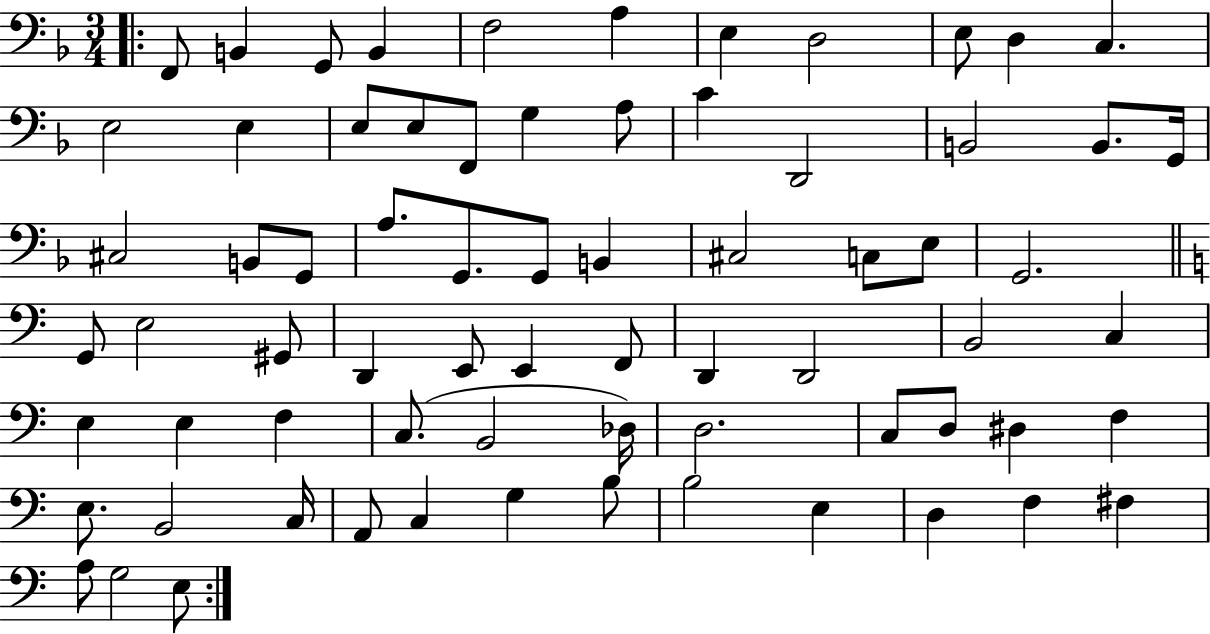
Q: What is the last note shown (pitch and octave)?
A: E3